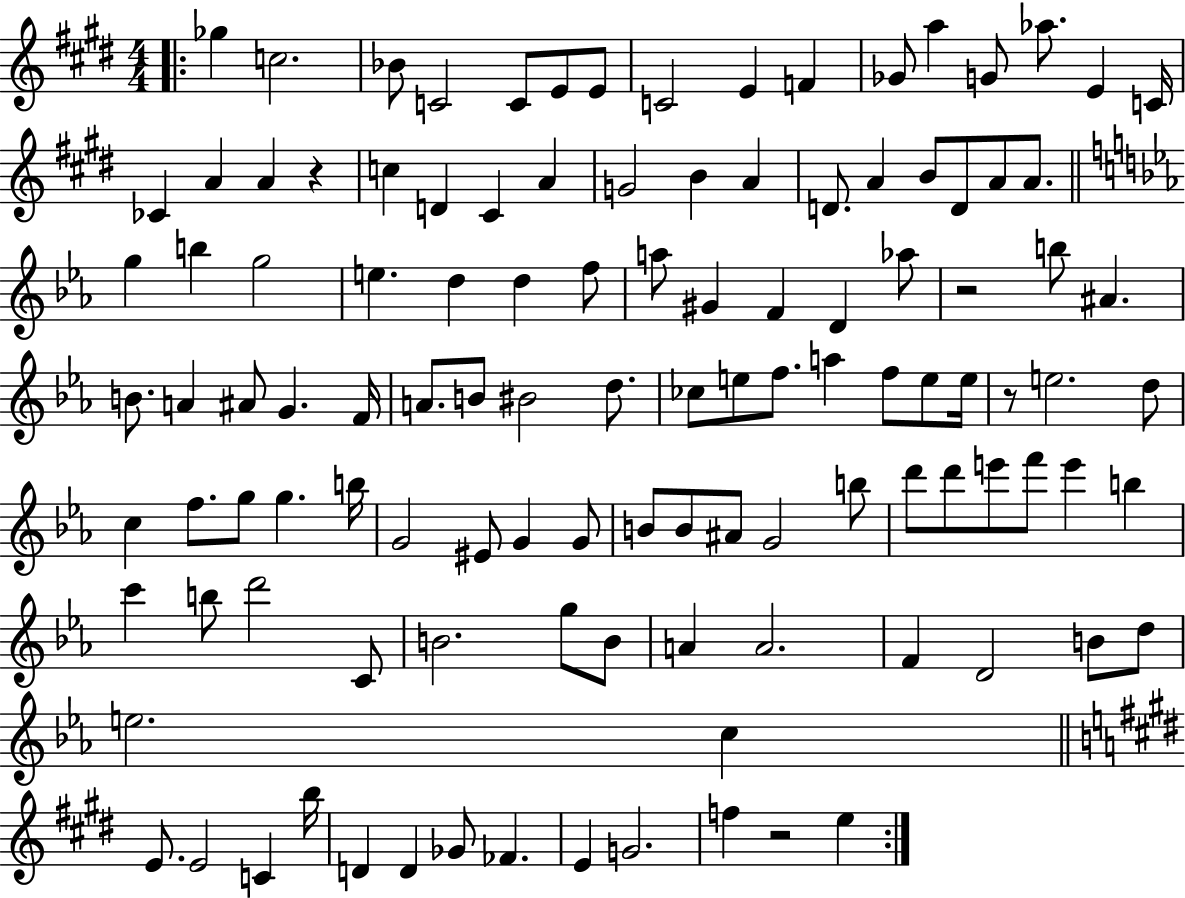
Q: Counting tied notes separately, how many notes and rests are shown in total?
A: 115